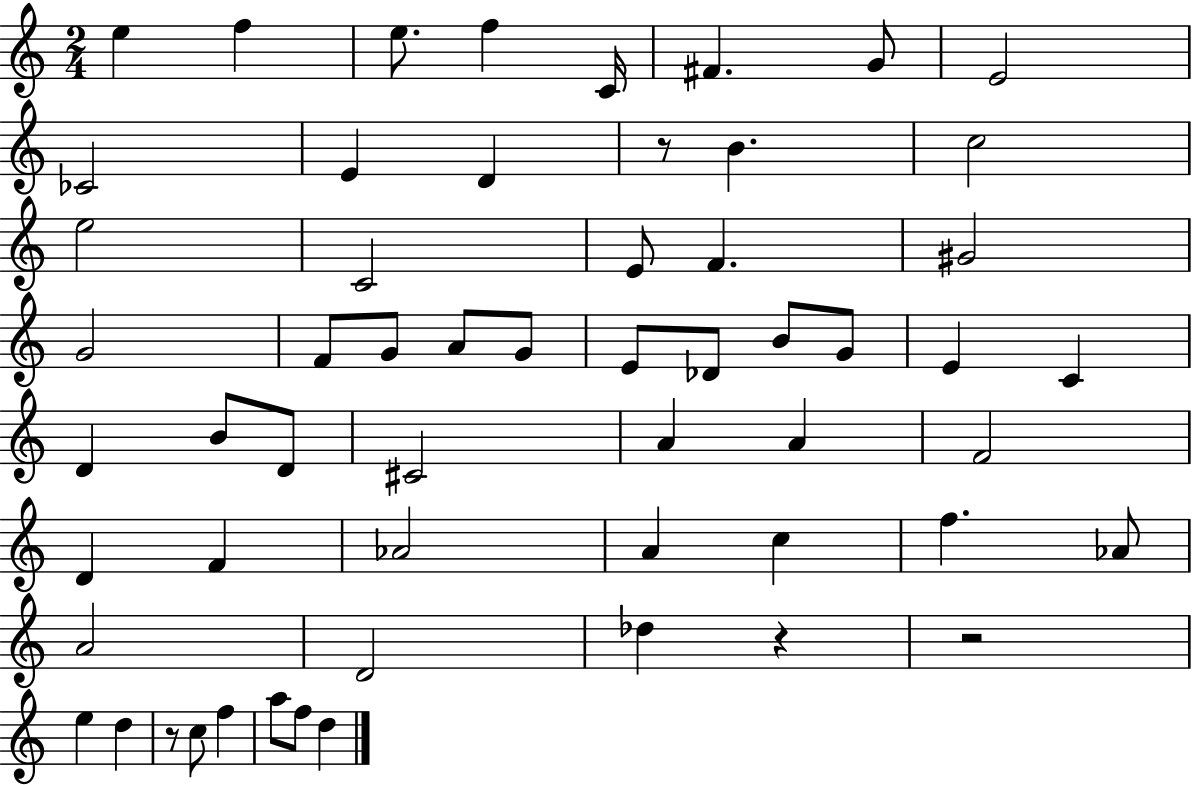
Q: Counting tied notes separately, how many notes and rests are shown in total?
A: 57